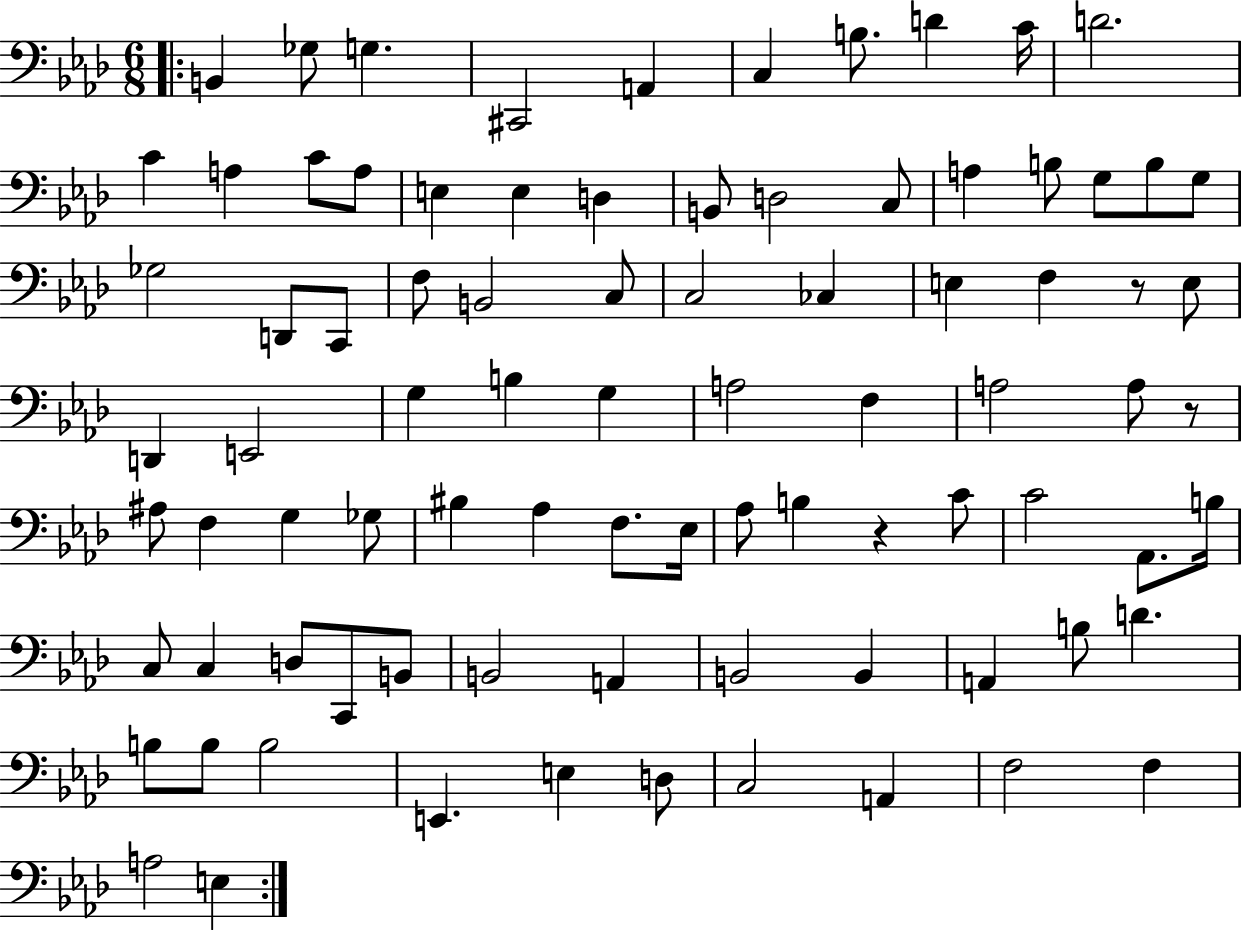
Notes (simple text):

B2/q Gb3/e G3/q. C#2/h A2/q C3/q B3/e. D4/q C4/s D4/h. C4/q A3/q C4/e A3/e E3/q E3/q D3/q B2/e D3/h C3/e A3/q B3/e G3/e B3/e G3/e Gb3/h D2/e C2/e F3/e B2/h C3/e C3/h Cb3/q E3/q F3/q R/e E3/e D2/q E2/h G3/q B3/q G3/q A3/h F3/q A3/h A3/e R/e A#3/e F3/q G3/q Gb3/e B#3/q Ab3/q F3/e. Eb3/s Ab3/e B3/q R/q C4/e C4/h Ab2/e. B3/s C3/e C3/q D3/e C2/e B2/e B2/h A2/q B2/h B2/q A2/q B3/e D4/q. B3/e B3/e B3/h E2/q. E3/q D3/e C3/h A2/q F3/h F3/q A3/h E3/q